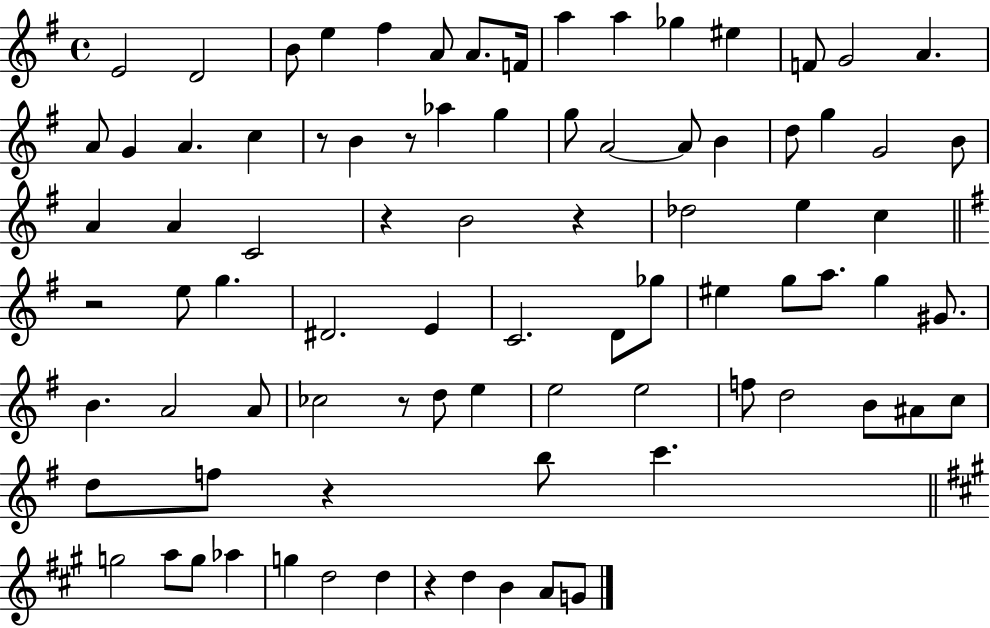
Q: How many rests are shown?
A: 8